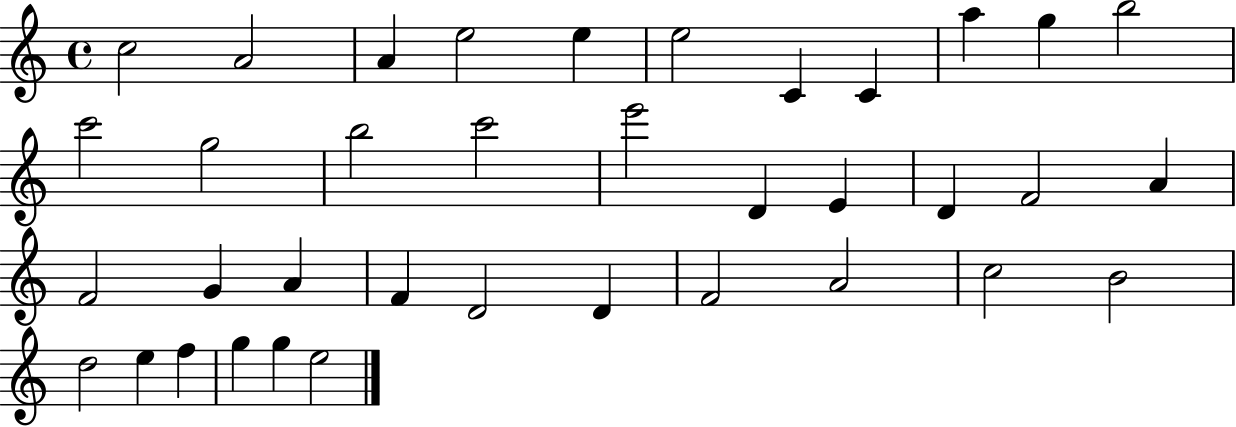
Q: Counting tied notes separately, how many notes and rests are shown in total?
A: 37